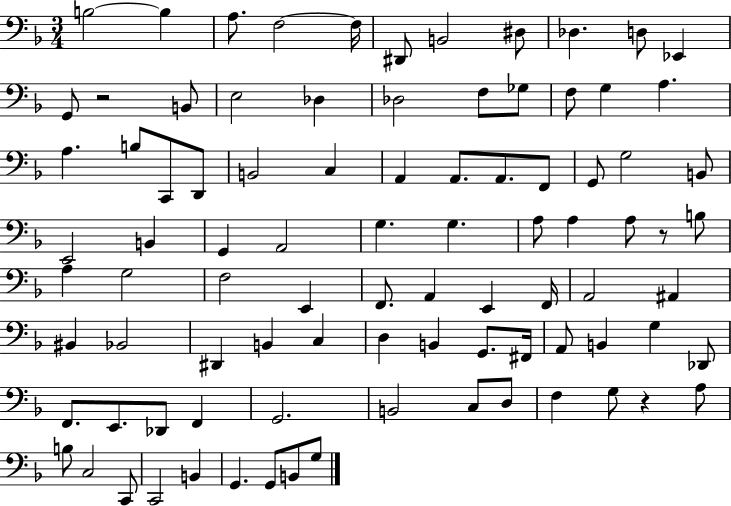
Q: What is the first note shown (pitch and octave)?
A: B3